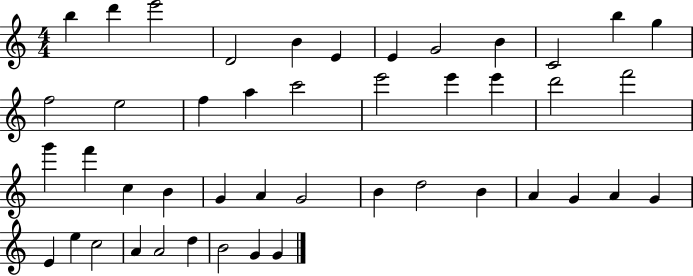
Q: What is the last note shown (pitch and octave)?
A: G4